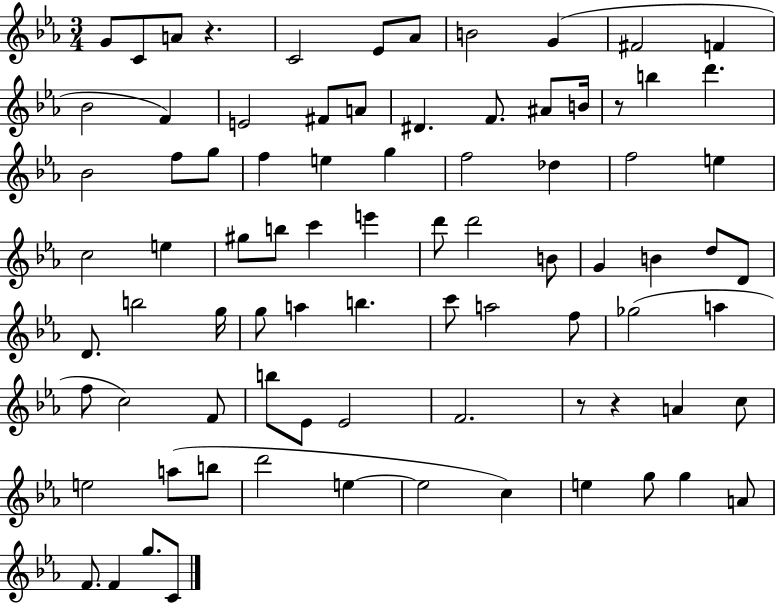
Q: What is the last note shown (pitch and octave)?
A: C4